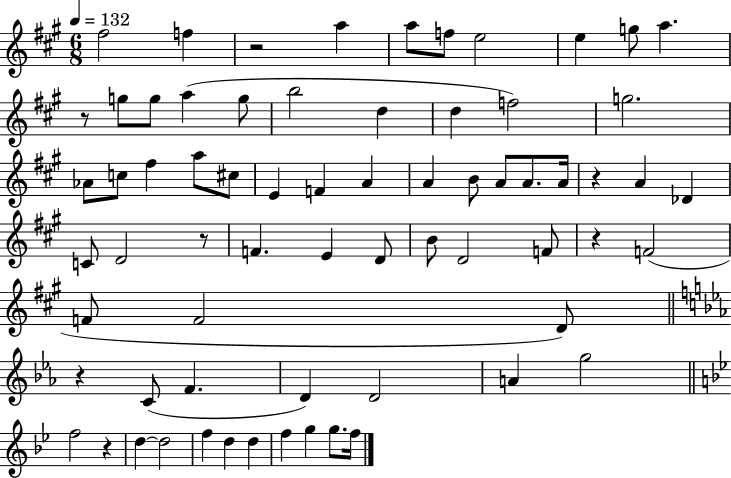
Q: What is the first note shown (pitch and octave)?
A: F#5